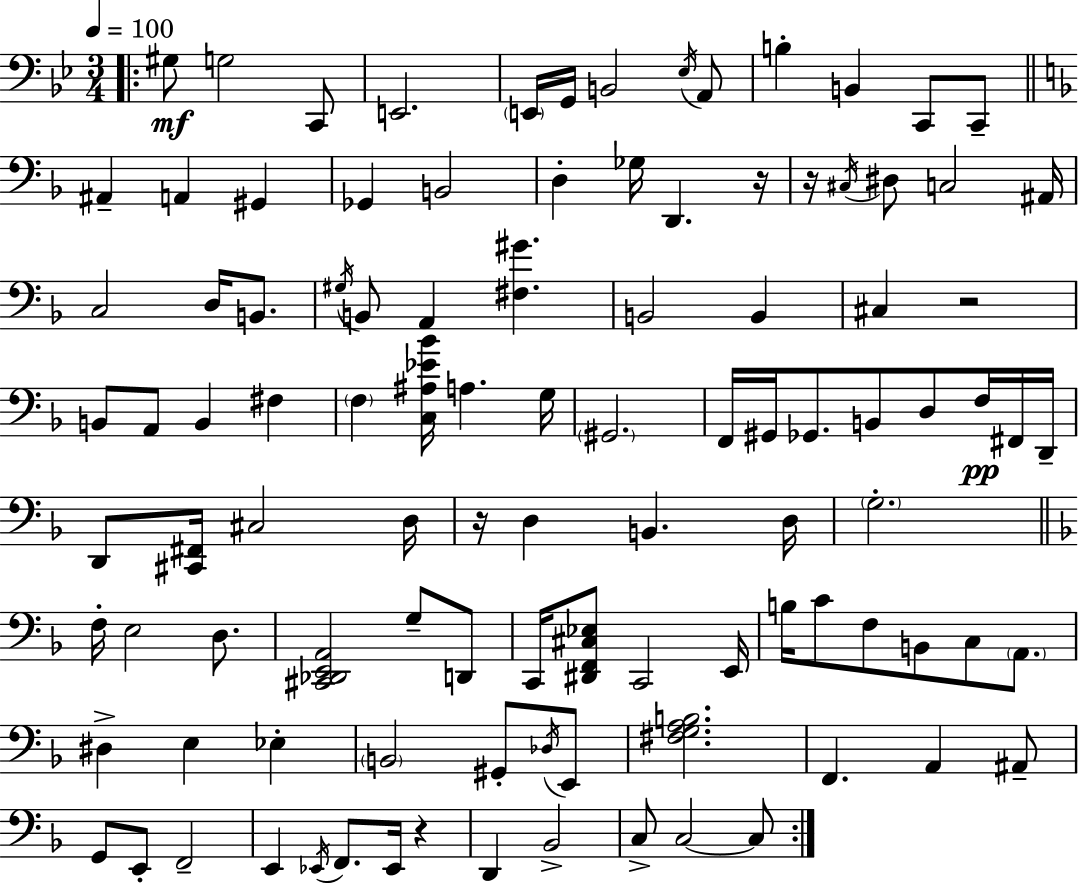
G#3/e G3/h C2/e E2/h. E2/s G2/s B2/h {Eb3/s} A2/e B3/q B2/q C2/e C2/e A#2/q A2/q G#2/q Gb2/q B2/h D3/q Gb3/s D2/q. R/s R/s {C#3/s} D#3/e C3/h A#2/s C3/h D3/s B2/e. {G#3/s} B2/e A2/q [F#3,G#4]/q. B2/h B2/q C#3/q R/h B2/e A2/e B2/q F#3/q F3/q [C3,A#3,Eb4,Bb4]/s A3/q. G3/s G#2/h. F2/s G#2/s Gb2/e. B2/e D3/e F3/s F#2/s D2/s D2/e [C#2,F#2]/s C#3/h D3/s R/s D3/q B2/q. D3/s G3/h. F3/s E3/h D3/e. [C#2,Db2,E2,A2]/h G3/e D2/e C2/s [D#2,F2,C#3,Eb3]/e C2/h E2/s B3/s C4/e F3/e B2/e C3/e A2/e. D#3/q E3/q Eb3/q B2/h G#2/e {Db3/s} E2/e [F#3,G3,A3,B3]/h. F2/q. A2/q A#2/e G2/e E2/e F2/h E2/q {Eb2/s} F2/e. Eb2/s R/q D2/q Bb2/h C3/e C3/h C3/e